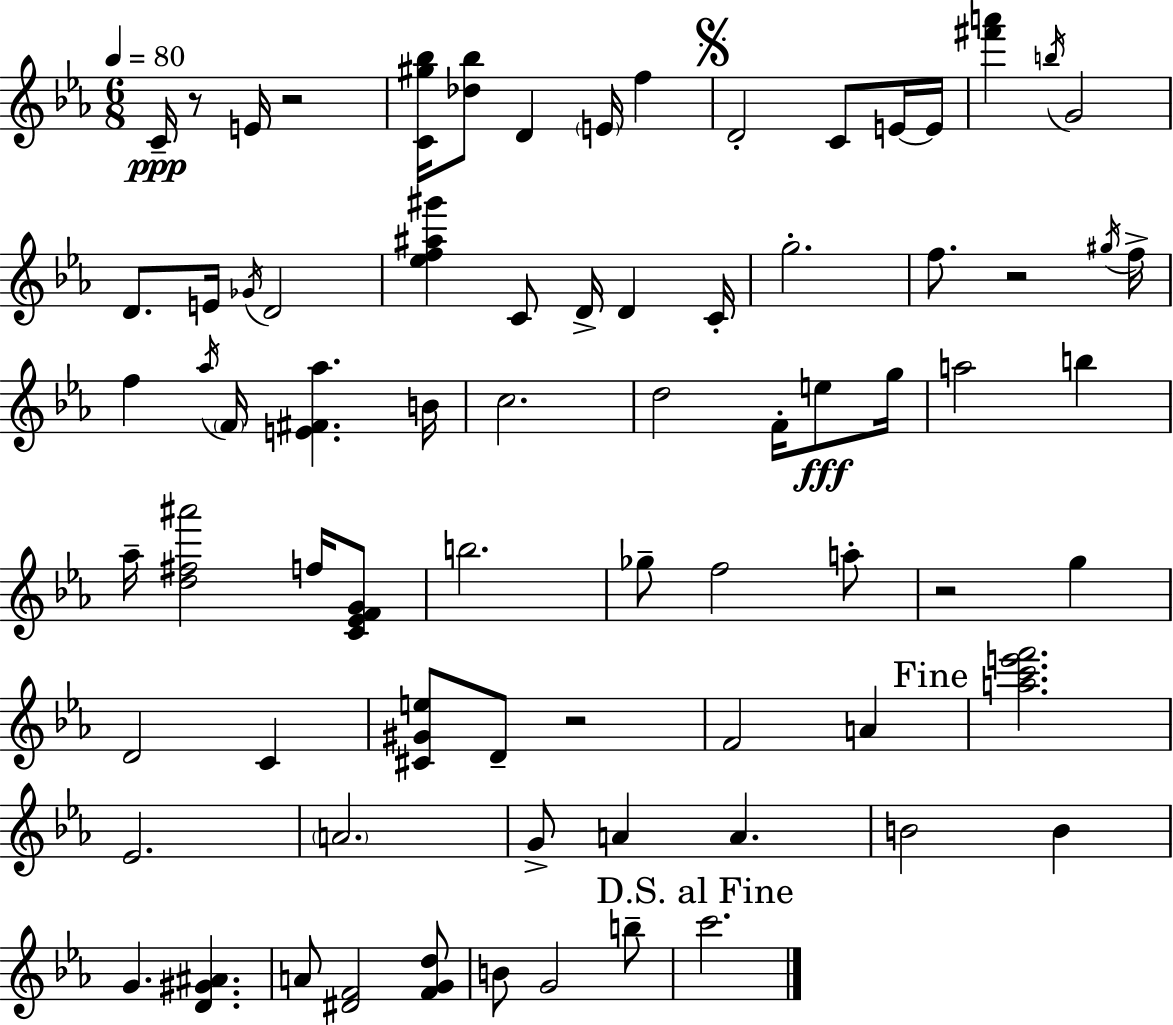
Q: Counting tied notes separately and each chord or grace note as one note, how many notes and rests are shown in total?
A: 76